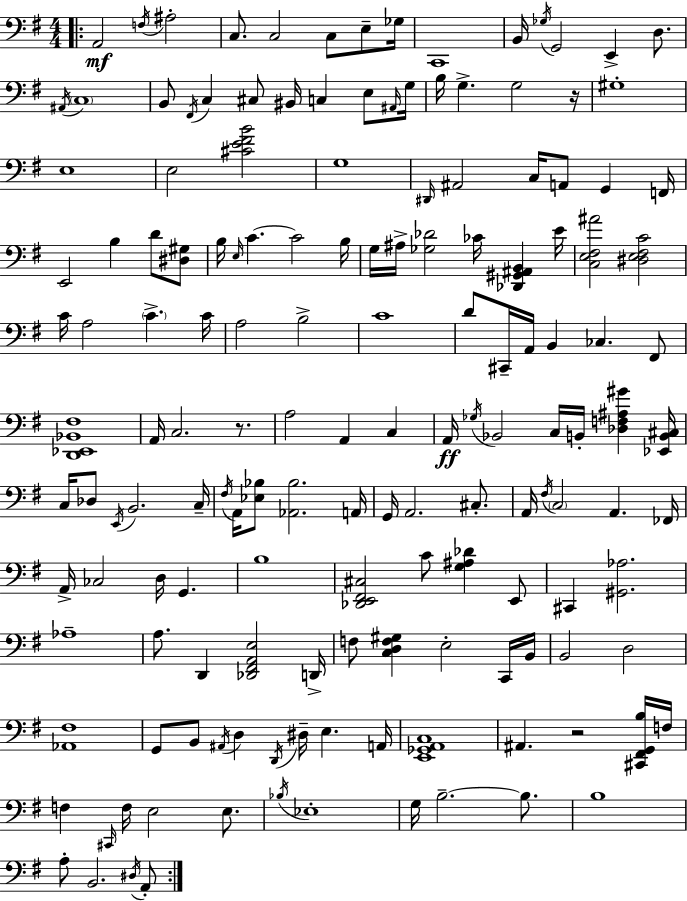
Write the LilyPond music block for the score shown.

{
  \clef bass
  \numericTimeSignature
  \time 4/4
  \key e \minor
  \repeat volta 2 { \bar ".|:" a,2\mf \acciaccatura { f16 } ais2-. | c8. c2 c8 e8-- ges16 | c,1 | b,16 \acciaccatura { ges16 } g,2 e,4-> d8. | \break \acciaccatura { ais,16 } \parenthesize c1 | b,8 \acciaccatura { fis,16 } c4 cis8 bis,16 c4 e8 \grace { ais,16 } g16 | b16 g4.-> g2 r16 | gis1-. | \break e1 | e2 <cis' e' fis' b'>2 | g1 | \grace { dis,16 } ais,2 c16 a,8 g,4 f,16 | \break e,2 b4 d'8 <dis gis>8 | b16 \grace { e16 } c'4.~ c'2 b16 | g16 ais16-> <ges des'>2 ces'16 <des, gis, ais, b,>4 e'16 | <c e fis ais'>2 <dis e fis c'>2 | \break c'16 a2 \parenthesize c'4.-> c'16 | a2 b2-> | c'1 | d'8 cis,16-- a,16 b,4 ces4. fis,8 | \break <d, ees, bes, fis>1 | a,16 c2. r8. | a2 a,4 c4 | a,16\ff \acciaccatura { ges16 } bes,2 c16 b,16-. <des f ais gis'>4 <ees, b, cis>16 | \break c16 des8 \acciaccatura { e,16 } b,2. c16-- | \acciaccatura { fis16 } a,16 <ees bes>8 <aes, bes>2. a,16 | g,16 a,2. cis8.-. | a,16 \acciaccatura { fis16 } \parenthesize c2 a,4. fes,16 | \break a,16-> ces2 d16 g,4. | b1 | <des, e, fis, cis>2 c'8 <g ais des'>4 e,8 | cis,4 <gis, aes>2. | \break aes1-- | a8. d,4 <des, fis, a, e>2 d,16-> | f8 <c d f gis>4 e2-. c,16 b,16 | b,2 d2 | \break <aes, fis>1 | g,8 b,8 \acciaccatura { ais,16 } d4 \acciaccatura { d,16 } dis16-- e4. a,16 | <e, ges, a, c>1 | ais,4. r2 <cis, fis, g, b>16 f16 | \break f4 \grace { cis,16 } f16 e2 e8. | \acciaccatura { bes16 } ees1-. | g16 b2.--~ b8. | b1 | \break a8-. b,2. \acciaccatura { dis16 } a,8-. | }
}